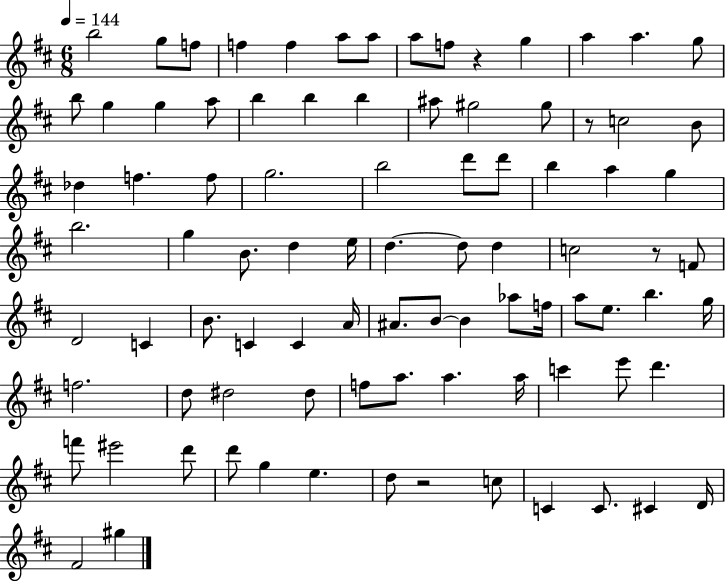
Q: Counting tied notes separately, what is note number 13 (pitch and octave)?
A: G5